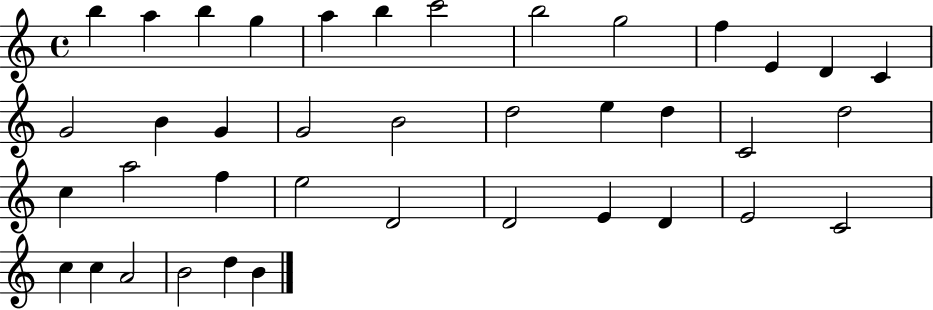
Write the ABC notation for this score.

X:1
T:
M:C
L:1/8
K:C
b2 a2 b2 g2 | a2 b2 c'4 | b4 g4 | f2 E2 D2 C2 |
G4 B2 G2 | G4 B4 | d4 e2 d2 | C4 d4 |
c2 a4 f2 | e4 D4 | D4 E2 D2 | E4 C4 |
c2 c2 A4 | B4 d2 B2 |]